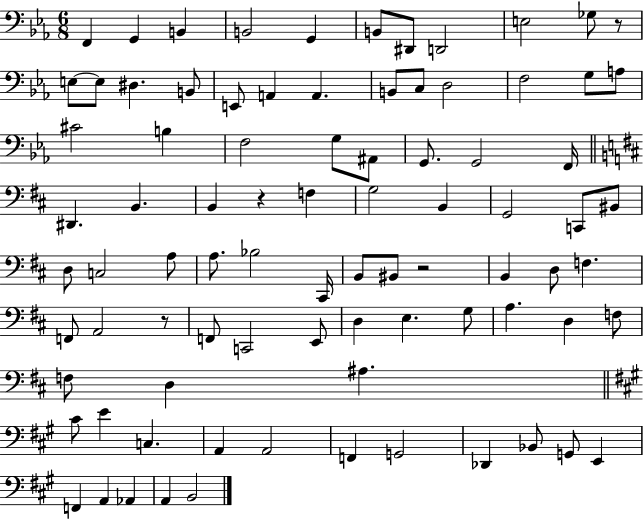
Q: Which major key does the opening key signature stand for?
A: Eb major